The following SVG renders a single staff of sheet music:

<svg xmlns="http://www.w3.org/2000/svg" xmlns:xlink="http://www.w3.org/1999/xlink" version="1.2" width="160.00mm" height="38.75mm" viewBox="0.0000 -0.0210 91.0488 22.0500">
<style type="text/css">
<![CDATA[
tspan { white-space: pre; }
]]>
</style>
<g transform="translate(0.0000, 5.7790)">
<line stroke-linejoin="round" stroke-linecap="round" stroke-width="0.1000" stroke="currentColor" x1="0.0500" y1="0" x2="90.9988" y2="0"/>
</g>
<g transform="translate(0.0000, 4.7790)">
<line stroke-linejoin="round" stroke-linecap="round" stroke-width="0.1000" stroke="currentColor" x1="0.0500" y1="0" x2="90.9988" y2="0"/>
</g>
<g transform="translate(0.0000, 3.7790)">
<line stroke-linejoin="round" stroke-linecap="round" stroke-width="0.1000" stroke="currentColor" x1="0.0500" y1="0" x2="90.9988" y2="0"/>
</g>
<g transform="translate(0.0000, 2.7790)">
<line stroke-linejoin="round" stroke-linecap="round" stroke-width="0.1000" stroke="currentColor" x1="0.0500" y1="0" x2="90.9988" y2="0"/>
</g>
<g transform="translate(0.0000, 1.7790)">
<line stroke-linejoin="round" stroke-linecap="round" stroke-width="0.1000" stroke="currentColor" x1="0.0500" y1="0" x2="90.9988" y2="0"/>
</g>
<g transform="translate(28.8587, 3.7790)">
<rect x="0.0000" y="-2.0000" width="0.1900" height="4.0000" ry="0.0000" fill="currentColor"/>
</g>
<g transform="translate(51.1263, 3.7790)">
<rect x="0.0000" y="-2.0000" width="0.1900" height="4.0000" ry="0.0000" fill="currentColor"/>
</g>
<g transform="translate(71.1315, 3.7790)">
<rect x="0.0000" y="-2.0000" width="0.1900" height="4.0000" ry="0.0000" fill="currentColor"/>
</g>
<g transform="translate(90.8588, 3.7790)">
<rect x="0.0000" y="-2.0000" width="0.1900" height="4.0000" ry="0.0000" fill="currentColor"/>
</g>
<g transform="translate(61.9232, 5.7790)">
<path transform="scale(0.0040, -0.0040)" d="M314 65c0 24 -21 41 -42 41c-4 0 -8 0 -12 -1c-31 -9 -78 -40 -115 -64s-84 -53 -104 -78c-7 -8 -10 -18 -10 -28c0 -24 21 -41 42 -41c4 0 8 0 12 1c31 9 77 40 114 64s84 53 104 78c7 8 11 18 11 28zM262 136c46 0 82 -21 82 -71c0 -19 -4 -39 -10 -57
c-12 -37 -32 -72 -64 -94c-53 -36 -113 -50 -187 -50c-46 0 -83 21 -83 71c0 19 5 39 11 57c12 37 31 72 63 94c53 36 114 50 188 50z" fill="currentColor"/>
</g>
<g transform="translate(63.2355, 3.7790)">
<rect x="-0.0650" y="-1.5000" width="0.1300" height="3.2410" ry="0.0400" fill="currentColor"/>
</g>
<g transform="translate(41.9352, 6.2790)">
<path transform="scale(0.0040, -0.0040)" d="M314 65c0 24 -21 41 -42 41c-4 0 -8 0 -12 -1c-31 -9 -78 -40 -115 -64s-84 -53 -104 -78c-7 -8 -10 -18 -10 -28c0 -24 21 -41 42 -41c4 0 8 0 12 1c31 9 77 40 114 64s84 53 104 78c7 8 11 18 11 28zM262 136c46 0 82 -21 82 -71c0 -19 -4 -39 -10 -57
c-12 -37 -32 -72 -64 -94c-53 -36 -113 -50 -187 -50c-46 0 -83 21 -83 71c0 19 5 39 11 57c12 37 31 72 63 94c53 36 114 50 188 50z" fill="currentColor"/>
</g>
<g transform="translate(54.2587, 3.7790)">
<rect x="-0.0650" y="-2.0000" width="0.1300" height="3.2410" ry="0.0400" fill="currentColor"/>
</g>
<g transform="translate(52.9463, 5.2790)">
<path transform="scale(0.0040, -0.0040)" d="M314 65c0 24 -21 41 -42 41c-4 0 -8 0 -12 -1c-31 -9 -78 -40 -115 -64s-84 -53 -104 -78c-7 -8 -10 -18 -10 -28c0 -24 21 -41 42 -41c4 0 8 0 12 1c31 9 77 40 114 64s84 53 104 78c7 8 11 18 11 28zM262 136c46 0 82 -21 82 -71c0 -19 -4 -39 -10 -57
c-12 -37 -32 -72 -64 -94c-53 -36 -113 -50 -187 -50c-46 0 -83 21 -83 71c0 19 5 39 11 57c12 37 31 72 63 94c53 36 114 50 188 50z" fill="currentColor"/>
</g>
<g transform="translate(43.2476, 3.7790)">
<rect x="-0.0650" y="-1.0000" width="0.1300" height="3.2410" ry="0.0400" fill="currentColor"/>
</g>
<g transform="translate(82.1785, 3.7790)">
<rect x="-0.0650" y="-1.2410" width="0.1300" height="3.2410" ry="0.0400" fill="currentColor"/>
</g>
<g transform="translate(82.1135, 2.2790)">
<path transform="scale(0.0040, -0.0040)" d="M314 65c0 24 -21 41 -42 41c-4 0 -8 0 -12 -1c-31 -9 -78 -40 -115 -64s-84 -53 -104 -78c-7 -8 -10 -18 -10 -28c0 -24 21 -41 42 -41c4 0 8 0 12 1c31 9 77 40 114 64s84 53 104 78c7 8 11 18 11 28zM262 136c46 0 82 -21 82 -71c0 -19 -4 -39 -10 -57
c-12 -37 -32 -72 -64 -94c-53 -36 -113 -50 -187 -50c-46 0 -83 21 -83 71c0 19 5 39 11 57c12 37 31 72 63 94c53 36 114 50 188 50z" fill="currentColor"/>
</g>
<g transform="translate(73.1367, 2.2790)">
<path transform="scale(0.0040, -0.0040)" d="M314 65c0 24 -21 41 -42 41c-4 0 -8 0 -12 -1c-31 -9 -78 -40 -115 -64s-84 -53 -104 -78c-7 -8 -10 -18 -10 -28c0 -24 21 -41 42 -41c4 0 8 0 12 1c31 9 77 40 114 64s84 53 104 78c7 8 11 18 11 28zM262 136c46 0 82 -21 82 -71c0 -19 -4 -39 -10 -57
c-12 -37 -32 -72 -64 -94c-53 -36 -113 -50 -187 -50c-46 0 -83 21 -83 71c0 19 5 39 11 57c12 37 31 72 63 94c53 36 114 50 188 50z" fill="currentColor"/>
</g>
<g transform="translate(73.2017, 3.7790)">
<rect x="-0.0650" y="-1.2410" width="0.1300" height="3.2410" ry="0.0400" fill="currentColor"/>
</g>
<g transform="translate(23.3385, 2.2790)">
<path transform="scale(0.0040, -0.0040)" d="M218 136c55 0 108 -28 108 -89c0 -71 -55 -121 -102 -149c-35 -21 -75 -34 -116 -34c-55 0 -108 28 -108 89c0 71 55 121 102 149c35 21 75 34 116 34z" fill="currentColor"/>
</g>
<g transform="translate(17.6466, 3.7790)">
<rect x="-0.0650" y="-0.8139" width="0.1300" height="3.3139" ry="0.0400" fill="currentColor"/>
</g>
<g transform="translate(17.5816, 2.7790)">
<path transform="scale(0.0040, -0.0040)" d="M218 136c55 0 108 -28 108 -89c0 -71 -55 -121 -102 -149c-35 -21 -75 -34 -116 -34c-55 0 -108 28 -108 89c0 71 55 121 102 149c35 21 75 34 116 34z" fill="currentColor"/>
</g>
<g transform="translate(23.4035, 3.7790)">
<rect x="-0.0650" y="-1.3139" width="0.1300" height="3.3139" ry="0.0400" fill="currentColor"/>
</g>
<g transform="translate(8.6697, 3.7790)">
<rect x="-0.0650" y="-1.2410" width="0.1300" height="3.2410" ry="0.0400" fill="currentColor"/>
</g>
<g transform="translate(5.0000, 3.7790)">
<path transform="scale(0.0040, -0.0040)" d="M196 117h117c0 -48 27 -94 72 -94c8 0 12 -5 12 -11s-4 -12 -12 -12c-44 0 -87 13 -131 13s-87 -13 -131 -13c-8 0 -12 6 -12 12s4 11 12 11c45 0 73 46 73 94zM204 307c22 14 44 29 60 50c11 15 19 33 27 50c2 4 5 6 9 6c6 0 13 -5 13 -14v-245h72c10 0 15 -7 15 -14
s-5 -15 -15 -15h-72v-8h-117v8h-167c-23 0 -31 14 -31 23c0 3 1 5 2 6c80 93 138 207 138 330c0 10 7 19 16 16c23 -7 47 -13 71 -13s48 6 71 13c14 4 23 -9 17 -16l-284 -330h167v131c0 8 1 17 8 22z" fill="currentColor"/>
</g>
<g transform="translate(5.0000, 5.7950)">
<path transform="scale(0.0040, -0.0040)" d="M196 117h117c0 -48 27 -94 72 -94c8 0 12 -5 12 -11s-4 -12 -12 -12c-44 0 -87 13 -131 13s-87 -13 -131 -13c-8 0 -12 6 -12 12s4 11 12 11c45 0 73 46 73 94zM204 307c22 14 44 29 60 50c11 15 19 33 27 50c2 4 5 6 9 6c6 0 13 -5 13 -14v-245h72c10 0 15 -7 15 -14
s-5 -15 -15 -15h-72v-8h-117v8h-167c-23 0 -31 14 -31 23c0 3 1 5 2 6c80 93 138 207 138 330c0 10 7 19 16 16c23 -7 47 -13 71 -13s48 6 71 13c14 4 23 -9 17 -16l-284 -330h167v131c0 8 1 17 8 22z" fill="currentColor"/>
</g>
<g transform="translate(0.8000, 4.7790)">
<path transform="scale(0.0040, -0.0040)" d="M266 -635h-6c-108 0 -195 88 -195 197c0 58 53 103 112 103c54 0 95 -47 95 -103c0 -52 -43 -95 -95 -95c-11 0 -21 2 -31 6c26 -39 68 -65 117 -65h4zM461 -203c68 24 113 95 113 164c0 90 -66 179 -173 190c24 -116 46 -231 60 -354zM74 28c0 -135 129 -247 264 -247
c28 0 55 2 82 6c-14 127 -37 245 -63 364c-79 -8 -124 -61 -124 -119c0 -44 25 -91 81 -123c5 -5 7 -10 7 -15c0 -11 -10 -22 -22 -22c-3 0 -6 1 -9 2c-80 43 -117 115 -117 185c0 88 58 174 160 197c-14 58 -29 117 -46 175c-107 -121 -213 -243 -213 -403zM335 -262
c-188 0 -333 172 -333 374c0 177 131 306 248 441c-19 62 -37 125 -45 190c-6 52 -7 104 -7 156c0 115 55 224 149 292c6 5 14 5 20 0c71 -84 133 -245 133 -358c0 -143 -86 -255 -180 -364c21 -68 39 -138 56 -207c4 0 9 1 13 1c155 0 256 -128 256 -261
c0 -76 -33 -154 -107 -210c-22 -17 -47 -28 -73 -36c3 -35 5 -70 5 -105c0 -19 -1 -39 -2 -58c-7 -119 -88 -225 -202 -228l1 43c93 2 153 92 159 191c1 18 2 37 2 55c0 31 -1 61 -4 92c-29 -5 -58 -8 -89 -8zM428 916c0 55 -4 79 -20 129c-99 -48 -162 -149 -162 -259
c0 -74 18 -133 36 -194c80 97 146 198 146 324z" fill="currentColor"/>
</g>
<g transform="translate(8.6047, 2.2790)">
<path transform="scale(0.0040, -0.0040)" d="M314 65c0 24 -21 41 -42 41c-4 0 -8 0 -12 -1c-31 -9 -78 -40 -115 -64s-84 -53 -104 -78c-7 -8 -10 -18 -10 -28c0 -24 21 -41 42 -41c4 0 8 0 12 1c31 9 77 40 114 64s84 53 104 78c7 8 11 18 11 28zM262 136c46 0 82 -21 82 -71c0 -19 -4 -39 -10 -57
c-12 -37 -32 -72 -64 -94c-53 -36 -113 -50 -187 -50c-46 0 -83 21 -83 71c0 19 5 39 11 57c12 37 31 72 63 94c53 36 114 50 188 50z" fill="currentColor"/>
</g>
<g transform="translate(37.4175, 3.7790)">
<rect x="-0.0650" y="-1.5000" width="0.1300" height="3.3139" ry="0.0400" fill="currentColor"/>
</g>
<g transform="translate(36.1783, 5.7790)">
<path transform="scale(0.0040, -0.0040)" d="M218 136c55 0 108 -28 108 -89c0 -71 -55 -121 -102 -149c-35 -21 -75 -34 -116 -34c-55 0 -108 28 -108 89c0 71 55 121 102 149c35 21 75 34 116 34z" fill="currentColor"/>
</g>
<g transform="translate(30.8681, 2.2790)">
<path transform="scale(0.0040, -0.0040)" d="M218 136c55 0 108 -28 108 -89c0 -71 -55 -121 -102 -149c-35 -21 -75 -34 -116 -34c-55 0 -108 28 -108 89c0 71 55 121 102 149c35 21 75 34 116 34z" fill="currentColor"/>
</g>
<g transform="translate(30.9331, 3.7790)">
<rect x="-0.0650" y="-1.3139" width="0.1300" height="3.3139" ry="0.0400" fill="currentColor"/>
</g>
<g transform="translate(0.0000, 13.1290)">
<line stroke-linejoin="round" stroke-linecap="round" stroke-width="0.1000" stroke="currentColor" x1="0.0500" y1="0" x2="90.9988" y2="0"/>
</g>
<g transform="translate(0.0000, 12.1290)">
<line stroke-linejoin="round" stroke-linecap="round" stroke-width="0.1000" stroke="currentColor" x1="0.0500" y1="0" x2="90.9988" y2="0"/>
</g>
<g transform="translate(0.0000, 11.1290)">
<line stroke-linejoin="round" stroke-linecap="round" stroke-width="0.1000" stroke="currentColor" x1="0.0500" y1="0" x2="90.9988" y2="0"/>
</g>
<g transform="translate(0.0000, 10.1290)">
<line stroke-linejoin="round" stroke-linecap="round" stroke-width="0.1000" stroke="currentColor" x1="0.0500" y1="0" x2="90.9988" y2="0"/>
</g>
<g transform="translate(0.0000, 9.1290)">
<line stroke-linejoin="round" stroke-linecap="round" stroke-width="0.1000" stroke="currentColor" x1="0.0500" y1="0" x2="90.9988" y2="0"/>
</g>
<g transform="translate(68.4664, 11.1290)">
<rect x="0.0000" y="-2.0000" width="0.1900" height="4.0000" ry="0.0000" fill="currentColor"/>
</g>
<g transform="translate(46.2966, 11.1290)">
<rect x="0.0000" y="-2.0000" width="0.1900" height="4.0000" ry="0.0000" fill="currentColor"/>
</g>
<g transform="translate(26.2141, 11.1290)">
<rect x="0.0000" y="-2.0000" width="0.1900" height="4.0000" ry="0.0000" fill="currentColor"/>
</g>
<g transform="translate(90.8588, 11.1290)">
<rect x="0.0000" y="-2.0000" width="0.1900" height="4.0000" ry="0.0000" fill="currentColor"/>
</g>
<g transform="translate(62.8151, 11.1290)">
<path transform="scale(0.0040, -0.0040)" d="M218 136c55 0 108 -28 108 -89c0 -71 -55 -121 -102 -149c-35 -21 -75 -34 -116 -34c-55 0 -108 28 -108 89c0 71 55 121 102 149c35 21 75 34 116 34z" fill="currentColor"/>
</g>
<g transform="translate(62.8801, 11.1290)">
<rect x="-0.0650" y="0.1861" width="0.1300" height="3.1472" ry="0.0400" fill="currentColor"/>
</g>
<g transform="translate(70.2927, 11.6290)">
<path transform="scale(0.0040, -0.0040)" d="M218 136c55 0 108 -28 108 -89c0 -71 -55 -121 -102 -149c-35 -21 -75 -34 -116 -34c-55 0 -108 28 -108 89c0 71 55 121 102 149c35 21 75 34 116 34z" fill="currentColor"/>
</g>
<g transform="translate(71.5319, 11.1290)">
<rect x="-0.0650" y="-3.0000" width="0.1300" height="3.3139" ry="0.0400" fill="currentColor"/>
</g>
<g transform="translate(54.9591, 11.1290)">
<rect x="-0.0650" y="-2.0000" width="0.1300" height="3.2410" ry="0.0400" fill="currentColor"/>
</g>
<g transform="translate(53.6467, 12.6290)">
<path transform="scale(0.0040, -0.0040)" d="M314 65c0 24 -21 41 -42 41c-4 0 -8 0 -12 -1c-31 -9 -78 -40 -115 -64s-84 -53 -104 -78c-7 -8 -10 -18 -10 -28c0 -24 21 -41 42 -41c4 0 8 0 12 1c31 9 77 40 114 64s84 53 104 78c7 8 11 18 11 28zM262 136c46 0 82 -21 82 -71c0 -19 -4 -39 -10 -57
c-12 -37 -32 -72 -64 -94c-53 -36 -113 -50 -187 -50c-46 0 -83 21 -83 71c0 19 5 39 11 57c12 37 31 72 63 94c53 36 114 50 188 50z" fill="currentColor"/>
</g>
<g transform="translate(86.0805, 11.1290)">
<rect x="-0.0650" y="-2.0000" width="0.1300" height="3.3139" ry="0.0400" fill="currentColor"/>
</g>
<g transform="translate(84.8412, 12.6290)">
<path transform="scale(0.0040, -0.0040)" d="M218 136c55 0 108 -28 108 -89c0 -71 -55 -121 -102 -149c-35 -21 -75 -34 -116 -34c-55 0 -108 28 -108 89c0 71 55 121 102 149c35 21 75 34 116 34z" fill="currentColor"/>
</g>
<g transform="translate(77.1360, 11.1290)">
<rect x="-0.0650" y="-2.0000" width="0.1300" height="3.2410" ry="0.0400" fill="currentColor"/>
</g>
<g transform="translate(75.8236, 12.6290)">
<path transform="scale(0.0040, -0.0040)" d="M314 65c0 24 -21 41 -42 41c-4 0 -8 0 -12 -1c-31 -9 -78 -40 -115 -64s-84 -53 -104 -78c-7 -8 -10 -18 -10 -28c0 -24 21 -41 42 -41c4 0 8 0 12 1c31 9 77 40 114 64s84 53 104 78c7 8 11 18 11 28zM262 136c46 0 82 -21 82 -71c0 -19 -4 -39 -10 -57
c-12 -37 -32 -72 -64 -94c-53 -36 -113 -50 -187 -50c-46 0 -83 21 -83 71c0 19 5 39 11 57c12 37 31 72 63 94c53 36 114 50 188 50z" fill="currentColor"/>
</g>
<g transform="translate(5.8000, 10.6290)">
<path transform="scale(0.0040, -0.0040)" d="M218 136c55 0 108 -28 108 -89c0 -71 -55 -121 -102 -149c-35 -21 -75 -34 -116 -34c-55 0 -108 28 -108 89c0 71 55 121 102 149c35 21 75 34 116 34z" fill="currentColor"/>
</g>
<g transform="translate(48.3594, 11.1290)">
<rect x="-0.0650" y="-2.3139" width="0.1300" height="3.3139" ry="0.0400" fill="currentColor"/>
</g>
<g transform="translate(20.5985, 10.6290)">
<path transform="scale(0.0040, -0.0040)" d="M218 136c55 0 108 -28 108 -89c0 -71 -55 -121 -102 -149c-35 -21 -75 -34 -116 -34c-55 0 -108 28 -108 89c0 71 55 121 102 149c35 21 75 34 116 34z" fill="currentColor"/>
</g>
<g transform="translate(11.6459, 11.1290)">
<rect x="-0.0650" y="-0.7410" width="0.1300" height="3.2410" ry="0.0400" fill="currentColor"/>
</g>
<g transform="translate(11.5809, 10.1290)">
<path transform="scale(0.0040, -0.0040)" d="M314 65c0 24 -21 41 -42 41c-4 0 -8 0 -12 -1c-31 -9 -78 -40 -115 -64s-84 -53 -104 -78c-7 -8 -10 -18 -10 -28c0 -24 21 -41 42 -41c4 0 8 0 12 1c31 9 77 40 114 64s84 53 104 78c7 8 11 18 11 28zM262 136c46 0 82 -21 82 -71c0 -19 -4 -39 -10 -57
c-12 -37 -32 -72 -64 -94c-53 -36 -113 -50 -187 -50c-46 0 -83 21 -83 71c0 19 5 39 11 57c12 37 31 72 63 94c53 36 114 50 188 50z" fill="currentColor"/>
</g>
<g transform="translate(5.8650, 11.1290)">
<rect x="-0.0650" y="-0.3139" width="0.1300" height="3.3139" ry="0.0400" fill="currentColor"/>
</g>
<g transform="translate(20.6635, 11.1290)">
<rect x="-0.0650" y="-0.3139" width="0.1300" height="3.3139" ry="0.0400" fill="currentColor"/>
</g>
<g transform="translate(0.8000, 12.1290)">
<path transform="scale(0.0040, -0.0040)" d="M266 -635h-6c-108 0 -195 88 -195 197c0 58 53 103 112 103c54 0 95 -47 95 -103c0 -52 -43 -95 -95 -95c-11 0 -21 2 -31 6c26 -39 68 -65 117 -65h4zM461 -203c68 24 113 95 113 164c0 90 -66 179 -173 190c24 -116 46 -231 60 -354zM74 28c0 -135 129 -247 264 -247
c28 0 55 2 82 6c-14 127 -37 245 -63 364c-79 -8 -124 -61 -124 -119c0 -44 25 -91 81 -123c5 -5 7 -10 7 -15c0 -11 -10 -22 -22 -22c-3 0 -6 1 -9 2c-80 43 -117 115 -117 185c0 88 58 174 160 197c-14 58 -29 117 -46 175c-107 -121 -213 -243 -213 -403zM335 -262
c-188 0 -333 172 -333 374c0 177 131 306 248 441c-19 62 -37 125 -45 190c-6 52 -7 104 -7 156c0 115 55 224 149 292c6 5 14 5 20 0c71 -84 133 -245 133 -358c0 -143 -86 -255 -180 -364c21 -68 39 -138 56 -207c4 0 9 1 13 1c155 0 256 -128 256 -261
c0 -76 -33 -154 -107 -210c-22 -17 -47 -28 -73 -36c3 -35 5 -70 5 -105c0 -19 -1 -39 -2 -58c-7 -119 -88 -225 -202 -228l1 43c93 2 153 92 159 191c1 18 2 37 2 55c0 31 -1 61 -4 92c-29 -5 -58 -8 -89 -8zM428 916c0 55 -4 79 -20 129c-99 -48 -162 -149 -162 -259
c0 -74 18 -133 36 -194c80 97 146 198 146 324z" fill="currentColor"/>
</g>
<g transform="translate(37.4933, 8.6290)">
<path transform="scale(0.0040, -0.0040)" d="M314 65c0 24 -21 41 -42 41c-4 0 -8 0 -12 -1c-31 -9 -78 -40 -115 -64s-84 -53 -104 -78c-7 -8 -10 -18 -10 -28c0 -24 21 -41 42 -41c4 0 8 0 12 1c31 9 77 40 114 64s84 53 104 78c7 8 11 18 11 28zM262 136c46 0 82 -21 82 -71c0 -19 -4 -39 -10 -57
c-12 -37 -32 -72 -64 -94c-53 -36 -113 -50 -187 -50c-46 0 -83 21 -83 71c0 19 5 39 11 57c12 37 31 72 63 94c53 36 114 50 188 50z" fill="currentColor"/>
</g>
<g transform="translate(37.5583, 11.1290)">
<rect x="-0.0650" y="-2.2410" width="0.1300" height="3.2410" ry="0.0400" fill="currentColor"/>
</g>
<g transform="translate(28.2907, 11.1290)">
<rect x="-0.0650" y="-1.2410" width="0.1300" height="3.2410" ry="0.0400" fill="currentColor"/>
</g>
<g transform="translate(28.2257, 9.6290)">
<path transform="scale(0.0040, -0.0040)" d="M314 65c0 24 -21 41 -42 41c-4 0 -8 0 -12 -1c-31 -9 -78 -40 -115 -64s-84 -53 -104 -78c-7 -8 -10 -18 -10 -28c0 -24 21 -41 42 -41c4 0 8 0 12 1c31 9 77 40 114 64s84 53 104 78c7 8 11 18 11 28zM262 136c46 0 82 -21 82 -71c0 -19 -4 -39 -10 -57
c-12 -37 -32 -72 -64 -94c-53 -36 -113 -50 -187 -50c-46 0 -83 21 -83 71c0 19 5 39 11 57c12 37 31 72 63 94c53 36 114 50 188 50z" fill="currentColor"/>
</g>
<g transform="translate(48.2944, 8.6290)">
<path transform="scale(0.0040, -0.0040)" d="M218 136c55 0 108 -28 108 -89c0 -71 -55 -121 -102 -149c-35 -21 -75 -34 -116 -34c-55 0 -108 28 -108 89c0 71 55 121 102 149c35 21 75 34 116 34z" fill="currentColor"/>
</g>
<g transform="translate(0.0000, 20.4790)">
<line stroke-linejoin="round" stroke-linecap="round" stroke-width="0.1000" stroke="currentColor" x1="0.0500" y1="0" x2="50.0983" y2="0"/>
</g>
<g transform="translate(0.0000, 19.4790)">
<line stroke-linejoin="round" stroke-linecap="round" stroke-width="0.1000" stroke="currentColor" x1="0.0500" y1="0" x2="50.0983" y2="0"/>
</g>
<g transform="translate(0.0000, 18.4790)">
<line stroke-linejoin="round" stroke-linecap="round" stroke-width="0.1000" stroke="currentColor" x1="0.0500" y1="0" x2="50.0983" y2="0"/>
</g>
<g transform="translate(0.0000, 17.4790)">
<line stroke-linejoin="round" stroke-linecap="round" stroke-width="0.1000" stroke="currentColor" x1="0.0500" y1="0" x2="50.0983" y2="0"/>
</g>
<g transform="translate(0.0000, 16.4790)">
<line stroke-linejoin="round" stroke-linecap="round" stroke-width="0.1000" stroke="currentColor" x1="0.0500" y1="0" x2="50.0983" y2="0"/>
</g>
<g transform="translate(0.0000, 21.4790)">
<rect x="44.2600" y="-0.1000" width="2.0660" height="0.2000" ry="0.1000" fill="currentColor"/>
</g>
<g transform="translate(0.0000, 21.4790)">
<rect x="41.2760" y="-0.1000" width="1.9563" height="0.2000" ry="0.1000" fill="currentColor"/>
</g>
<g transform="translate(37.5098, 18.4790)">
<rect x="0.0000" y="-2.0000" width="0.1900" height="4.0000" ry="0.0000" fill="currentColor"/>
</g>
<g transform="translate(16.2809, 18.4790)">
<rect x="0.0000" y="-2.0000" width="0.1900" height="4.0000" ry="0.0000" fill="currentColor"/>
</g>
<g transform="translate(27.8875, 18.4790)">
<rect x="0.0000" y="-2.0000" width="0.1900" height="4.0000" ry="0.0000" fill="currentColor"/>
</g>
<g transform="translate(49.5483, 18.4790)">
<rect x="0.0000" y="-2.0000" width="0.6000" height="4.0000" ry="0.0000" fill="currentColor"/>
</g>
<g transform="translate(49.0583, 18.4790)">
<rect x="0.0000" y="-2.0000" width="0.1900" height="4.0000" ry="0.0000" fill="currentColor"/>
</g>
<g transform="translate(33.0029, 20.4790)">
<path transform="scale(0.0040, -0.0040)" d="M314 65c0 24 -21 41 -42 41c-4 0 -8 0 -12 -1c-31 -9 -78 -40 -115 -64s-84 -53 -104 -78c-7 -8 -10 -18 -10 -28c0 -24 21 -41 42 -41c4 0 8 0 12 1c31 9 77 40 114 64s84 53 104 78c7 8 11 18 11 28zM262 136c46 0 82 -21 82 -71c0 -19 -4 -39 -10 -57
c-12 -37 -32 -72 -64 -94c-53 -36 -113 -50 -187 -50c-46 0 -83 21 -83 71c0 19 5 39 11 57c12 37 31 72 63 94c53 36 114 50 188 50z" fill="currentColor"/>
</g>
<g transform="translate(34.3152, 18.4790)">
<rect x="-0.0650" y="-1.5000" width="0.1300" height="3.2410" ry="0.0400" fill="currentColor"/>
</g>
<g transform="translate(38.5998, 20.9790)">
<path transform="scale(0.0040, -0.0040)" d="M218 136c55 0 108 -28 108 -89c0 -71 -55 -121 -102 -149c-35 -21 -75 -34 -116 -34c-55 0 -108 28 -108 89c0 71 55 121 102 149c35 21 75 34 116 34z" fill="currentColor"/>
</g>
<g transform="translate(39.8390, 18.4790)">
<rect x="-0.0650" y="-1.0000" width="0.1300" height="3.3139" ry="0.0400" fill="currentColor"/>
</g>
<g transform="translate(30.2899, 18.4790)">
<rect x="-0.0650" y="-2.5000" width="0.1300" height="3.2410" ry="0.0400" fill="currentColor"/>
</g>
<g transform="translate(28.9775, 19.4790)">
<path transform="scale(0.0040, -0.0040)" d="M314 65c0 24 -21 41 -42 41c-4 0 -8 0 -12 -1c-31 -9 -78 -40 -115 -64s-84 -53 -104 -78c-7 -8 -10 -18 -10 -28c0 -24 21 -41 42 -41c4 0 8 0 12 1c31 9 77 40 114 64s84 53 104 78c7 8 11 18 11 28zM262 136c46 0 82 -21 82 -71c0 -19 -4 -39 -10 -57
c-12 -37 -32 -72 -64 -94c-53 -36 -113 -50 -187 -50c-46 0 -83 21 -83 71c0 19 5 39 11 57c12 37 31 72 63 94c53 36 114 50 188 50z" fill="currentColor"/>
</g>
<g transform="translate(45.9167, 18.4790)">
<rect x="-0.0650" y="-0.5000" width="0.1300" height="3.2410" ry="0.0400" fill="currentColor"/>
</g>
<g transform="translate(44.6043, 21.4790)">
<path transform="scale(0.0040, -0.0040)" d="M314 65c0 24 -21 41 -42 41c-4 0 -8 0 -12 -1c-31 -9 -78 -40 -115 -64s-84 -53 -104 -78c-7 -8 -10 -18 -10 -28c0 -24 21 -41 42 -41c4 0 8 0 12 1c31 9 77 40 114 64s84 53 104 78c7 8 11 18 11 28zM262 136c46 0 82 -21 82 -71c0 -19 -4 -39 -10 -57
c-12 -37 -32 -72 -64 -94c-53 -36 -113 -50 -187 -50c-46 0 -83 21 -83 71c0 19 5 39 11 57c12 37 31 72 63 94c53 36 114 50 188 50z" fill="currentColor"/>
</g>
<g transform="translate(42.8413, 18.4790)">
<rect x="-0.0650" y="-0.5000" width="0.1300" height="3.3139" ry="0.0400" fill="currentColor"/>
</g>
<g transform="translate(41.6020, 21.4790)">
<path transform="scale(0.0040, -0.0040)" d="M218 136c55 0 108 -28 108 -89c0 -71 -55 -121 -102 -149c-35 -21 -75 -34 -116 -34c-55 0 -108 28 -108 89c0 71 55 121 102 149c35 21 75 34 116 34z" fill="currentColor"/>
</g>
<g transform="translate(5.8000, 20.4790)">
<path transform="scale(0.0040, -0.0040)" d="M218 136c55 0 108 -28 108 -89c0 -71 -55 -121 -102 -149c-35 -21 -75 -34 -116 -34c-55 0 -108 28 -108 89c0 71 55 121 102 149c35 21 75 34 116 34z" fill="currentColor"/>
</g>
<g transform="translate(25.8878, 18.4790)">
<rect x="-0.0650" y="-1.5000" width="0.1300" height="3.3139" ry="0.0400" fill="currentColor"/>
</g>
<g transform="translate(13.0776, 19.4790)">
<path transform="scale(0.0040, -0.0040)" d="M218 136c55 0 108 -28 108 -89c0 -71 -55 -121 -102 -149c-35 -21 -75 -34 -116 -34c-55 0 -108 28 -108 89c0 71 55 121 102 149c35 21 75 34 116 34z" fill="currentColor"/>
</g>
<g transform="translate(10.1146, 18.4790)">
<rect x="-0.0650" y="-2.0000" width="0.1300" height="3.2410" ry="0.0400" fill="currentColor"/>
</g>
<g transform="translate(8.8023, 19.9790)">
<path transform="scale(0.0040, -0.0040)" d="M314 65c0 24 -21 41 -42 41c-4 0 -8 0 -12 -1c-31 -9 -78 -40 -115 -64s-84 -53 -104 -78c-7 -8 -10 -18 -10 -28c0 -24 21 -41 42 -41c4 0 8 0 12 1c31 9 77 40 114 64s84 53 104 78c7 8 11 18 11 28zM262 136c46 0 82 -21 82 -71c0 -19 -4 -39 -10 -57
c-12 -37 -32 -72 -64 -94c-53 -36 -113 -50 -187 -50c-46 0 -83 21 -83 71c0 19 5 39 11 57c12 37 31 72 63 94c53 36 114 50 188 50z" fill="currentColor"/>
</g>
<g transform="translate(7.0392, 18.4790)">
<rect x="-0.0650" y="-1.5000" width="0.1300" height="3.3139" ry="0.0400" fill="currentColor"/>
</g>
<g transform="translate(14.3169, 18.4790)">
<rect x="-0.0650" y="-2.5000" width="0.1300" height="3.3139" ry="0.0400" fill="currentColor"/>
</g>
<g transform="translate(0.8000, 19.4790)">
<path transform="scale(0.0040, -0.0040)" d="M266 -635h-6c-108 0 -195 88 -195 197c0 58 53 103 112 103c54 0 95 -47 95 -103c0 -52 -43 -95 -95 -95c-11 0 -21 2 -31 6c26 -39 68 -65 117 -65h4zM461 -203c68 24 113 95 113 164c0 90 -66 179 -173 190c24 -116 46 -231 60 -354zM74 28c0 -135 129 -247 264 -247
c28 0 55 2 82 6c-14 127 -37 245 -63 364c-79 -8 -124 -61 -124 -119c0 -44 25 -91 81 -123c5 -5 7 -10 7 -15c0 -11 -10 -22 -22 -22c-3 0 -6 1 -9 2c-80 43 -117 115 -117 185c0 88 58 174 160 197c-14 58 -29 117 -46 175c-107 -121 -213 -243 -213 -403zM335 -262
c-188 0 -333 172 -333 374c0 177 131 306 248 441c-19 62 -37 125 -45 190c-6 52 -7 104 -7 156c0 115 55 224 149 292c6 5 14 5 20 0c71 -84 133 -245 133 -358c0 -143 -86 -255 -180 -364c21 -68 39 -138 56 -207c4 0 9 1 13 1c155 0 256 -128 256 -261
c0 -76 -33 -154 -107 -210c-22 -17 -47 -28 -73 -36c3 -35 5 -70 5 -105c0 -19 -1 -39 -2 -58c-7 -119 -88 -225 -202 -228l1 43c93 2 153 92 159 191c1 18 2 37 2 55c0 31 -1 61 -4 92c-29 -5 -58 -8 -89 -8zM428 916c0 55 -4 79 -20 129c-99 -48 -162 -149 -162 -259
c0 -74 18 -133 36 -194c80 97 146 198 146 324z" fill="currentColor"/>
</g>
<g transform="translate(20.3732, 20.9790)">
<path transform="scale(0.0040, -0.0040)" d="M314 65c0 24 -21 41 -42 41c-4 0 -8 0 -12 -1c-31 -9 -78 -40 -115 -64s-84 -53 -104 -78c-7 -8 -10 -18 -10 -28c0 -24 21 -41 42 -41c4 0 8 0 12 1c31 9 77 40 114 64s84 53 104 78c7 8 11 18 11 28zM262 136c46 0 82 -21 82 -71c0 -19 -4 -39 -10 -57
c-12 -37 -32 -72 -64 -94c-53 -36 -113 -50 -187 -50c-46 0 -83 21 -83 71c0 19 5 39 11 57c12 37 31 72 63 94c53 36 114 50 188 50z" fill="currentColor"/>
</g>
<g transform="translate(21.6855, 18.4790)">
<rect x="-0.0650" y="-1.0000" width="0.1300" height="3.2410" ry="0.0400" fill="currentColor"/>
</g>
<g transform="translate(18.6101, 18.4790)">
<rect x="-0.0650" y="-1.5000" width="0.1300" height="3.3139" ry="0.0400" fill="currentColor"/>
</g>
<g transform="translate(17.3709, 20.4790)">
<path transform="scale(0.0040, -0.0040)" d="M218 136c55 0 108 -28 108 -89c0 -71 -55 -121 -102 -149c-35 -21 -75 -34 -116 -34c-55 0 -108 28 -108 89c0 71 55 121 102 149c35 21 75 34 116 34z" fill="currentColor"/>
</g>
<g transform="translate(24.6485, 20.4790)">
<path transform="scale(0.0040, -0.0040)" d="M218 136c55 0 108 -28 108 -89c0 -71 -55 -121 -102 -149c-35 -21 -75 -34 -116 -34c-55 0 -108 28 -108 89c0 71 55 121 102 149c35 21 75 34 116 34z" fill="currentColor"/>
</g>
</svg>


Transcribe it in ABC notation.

X:1
T:
M:4/4
L:1/8
K:C
e4 d2 e2 | e2 E2 D4 | F4 E4 | e4 e4 |
c2 d4 c2 | e4 g4 | g2 F4 B2 | A2 F4 F2 |
E2 F4 G2 | E2 D4 E2 | G4 E4 | D2 C2 C4 |]